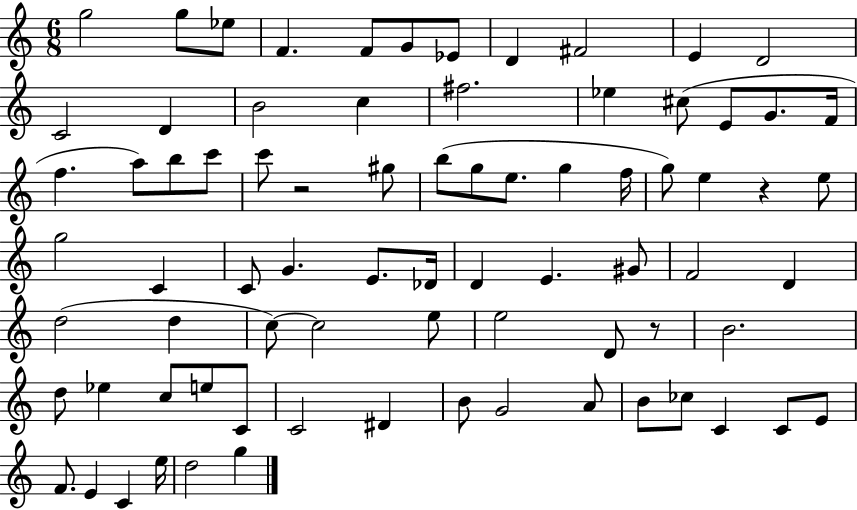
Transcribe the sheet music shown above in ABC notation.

X:1
T:
M:6/8
L:1/8
K:C
g4 g _e | F3 F G _E | D2 ^F4 | E2 D4 |
C4 D2 | B4 c2 | ^f6 | _e2 (^c =E G3/2 F/2 |
f3 a) b c' | c' z4 ^g | (b g e3/2 g2 f/2 | g) e2 z2 e |
g4 C2 | C G3 E3/2 _D/2 | D2 E3 ^G | F4 D2 |
(d4 d2 | c-) c4 e | e4 D z | B6 |
d _e2 c =e C | C4 ^D2 | B G4 A | B _c =C2 =C E |
F3/2 E2 C2 e/2 | d4 g2 |]